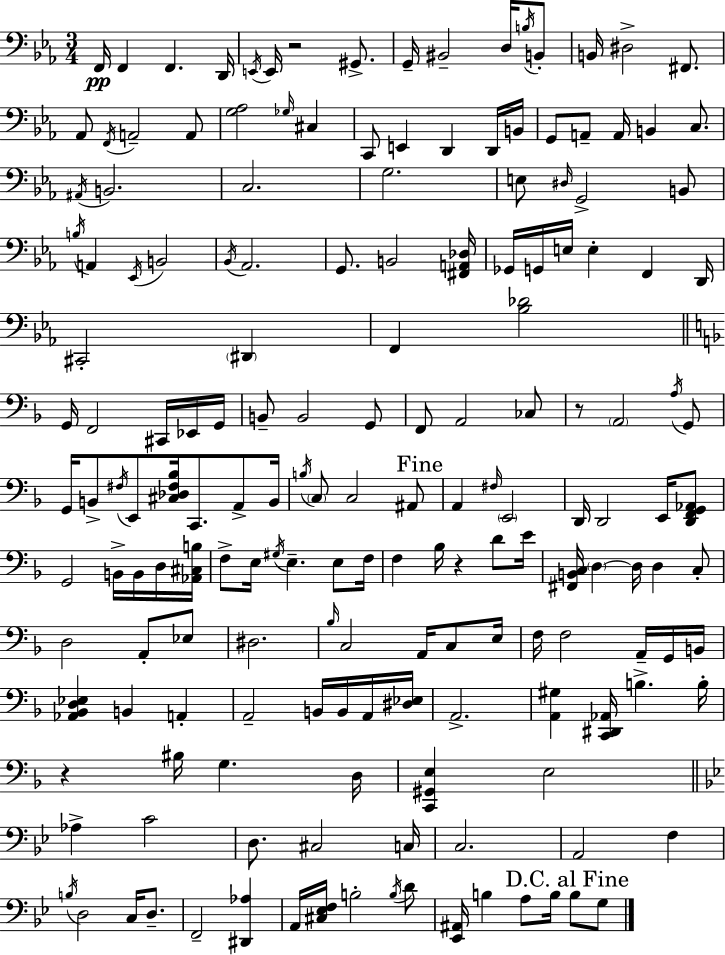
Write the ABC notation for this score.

X:1
T:
M:3/4
L:1/8
K:Cm clef=bass
!pp!F,,/2 F,,2 F,,3 D,,/2 | {/=E,,/2} =E,,/2 z4 !accent!^G,,3/2 | !tenuto!G,,/2 !tenuto!^B,,4 D,/2 {/=B,/2} .=B,, | =B,,/2 !accent!^D,4 ^F,,3/2 |
A,, {/F,,/2} !tenuto!=A,,4 =A,, | [G,A,]4 {_G,/2} ^C,2 | C,, =E,,2 D,,2 D,,/2 =B,,/2 | G,, !tenuto!=A,, =A,,/2 =B,,2 C,3/2 |
{/^A,,/2} =B,,6 | C,6 | G,6 | =E, {^D,/2} !accent!G,,4 =B,, |
{/=B,/2} =A,,2 {/E,,/2} =B,,4 | {/B,,/2} A,,6 | G,,3/2 =B,,4 [^F,,=A,,_D,]/2 | _G,,/2 =G,,/2 =E,/2 .=E,2 F,,2 D,,/2 |
.^C,,4 ^D,,2 | F,,2 [B,_D]4 ||
K:F clef=bass
G,,/2 F,,4 ^C,,/2 _E,,/2 G,,/2 | !tenuto!=B,, =B,,4 G,, | F,, A,,4 _C, | z A,,4 {/A,/2} G,, |
G,,/2 !accent!=B,, {/^F,/2} E,, [^C,_D,^F,_B,]/2 =C,,3/2 !accent!A,, =B,,/2 | {/=B,/2} C, C,4 ^A,, "^Fine"| A,,2 {^F,/2} E,,4 | D,,/2 D,,4 E,,/2 [D,,F,,G,,_A,,] |
G,,4 !accent!=B,,/2 =B,,/2 D,/2 [_A,,^C,=B,]/2 | !accent!F, E,/2 {/^G,/2} !tenuto!E,3 E, F,/2 | F,2 B,/2 z2 D E/2 | [^F,,=B,,C,]/2 D,2- D,/2 D,2 .C, |
D,4 .A,, _E, | ^D,6 | {B,/2} C,4 A,,/2 C, E,/2 | F,/2 F,4 !tenuto!A,,/2 G,,/2 =B,,/2 |
[_A,,B,,D,_E,]2 =B,,2 .=A,,2 | !tenuto!A,,4 =B,,/2 =B,,/2 A,,/2 [^D,_E,]/2 | !accent!A,,6 | [A,,^G,]2 [C,,^D,,_A,,]/2 !accent!=B,3 .=B,/2 |
z2 ^B,/2 G,3 D,/2 | [C,,^G,,E,]2 E,4 ||
K:Gm clef=bass
!accent!_A,2 C4 | D,3/2 ^C,4 =C,/2 | C,6 | A,,4 F,2 |
{/=B,/2} D,4 C,/2 !tenuto!D,3/2 | !tenuto!F,,4 [^D,,_A,]2 | A,,/2 [^C,E,F,]/2 .=B,4 {/=B,/2} D | [E,,^A,,]/2 =B,2 =A, =B,/2 =B, G, "^D.C. al Fine"|]